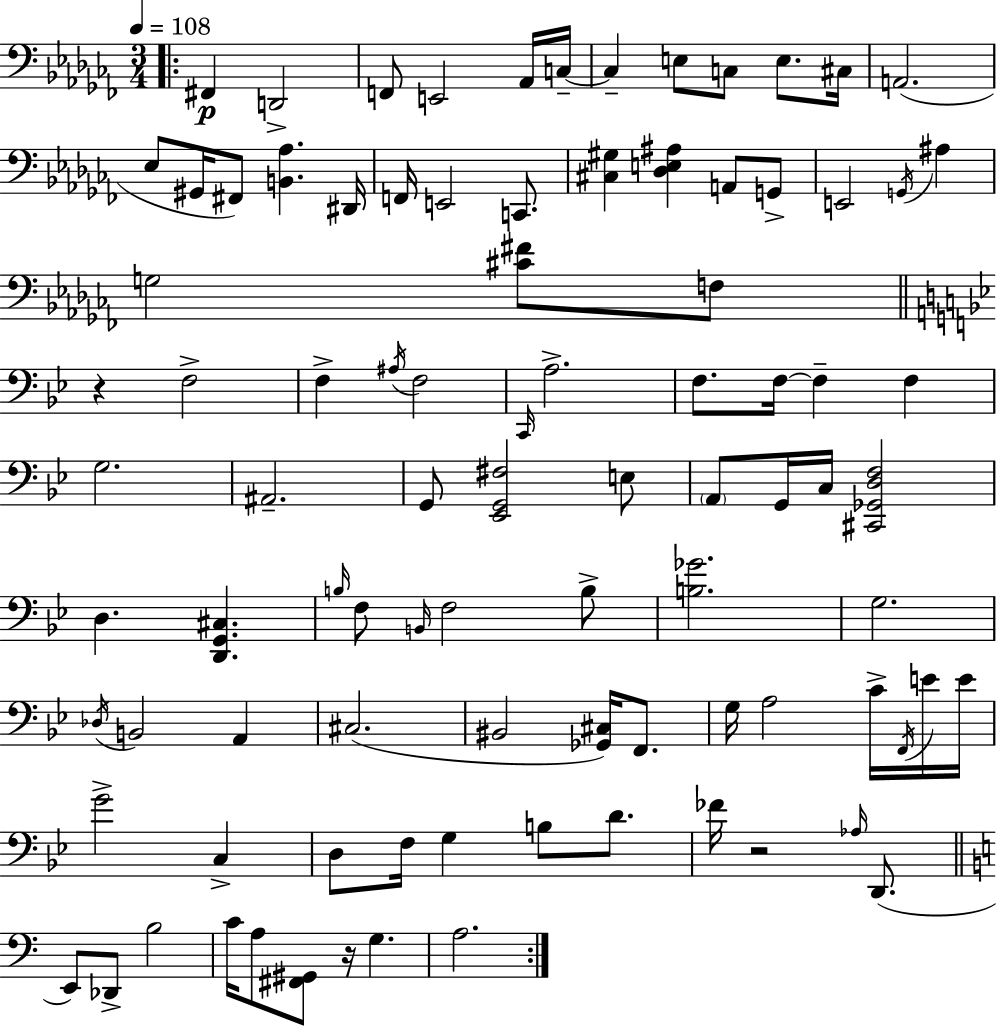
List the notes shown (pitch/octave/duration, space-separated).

F#2/q D2/h F2/e E2/h Ab2/s C3/s C3/q E3/e C3/e E3/e. C#3/s A2/h. Eb3/e G#2/s F#2/e [B2,Ab3]/q. D#2/s F2/s E2/h C2/e. [C#3,G#3]/q [Db3,E3,A#3]/q A2/e G2/e E2/h {G2/s} A#3/q G3/h [C#4,F#4]/e F3/e R/q F3/h F3/q {A#3/s} F3/h {C2/s} A3/h. F3/e. F3/s F3/q F3/q G3/h. A#2/h. G2/e [Eb2,G2,F#3]/h E3/e A2/e G2/s C3/s [C#2,Gb2,D3,F3]/h D3/q. [D2,G2,C#3]/q. {B3/s} F3/e {B2/s} F3/h B3/e [B3,Gb4]/h. G3/h. {Db3/s} B2/h A2/q C#3/h. B#2/h [Gb2,C#3]/s F2/e. G3/s A3/h C4/s {F2/s} E4/s E4/s G4/h C3/q D3/e F3/s G3/q B3/e D4/e. Fb4/s R/h {Ab3/s} D2/e. E2/e Db2/e B3/h C4/s A3/e [F#2,G#2]/e R/s G3/q. A3/h.